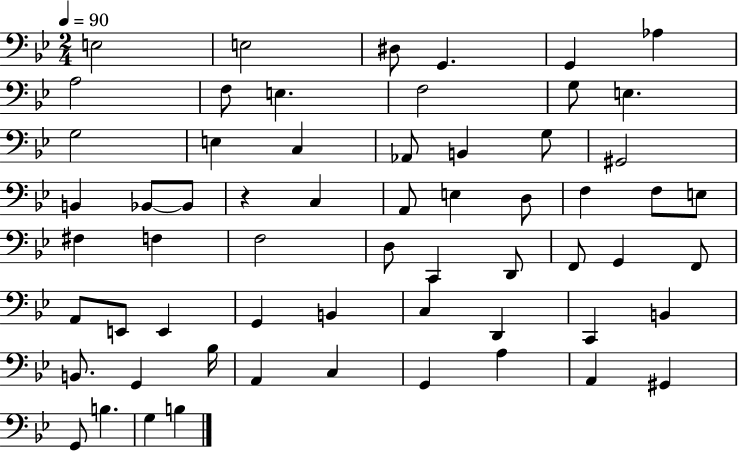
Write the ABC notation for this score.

X:1
T:
M:2/4
L:1/8
Q:1/4=90
K:Bb clef=bass
=E,4 | =E,4 | ^D, G,,3 | G,,2 _A,2 |
A,4 | F, =E,3 | F,4 | G, =E,3 |
G,4 | =E,2 C,2 | _A,, =B,,2 G, | ^G,,4 |
=B,,2 _B,,- _B,, | z2 C,2 | A,, =E,2 D, | F,2 F, =E, |
^F,2 =F,2 | F,4 | D, C,,2 D,, | F,, G,,2 F,, |
A,, =E,, =E,,2 | G,,2 =B,,2 | C,2 D,,2 | C,,2 =B,,2 |
=B,,3/2 G,,2 _B,/2 | A,,2 C,2 | G,,2 A,2 | A,,2 ^G,,2 |
G,, =B,3 | G,2 =B,2 |]